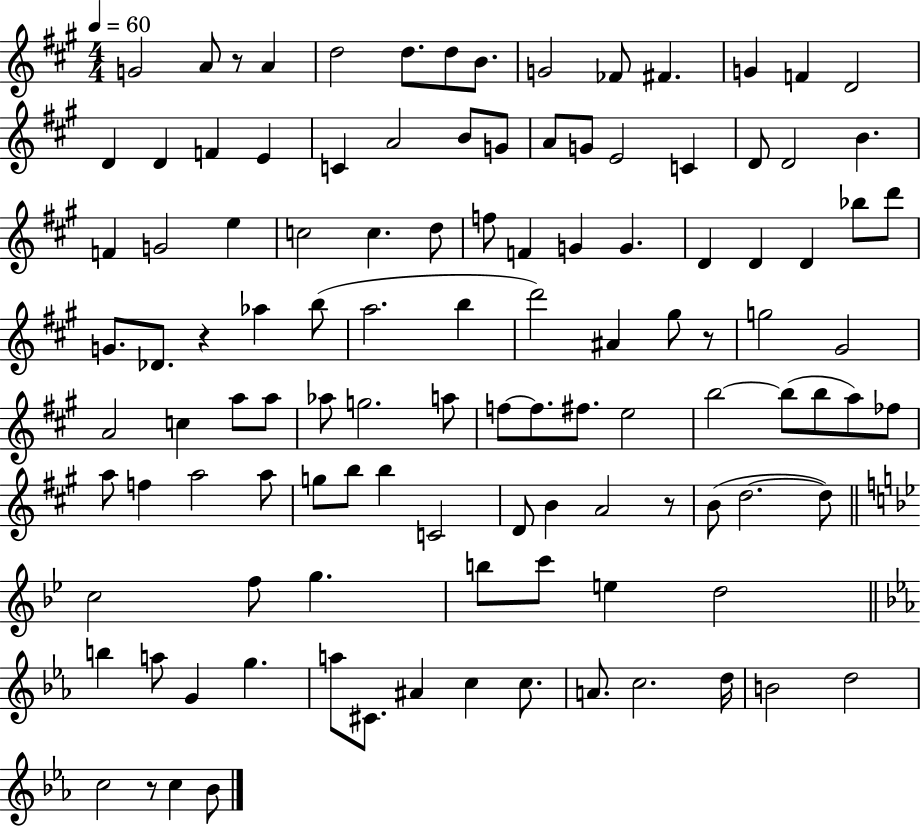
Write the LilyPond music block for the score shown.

{
  \clef treble
  \numericTimeSignature
  \time 4/4
  \key a \major
  \tempo 4 = 60
  g'2 a'8 r8 a'4 | d''2 d''8. d''8 b'8. | g'2 fes'8 fis'4. | g'4 f'4 d'2 | \break d'4 d'4 f'4 e'4 | c'4 a'2 b'8 g'8 | a'8 g'8 e'2 c'4 | d'8 d'2 b'4. | \break f'4 g'2 e''4 | c''2 c''4. d''8 | f''8 f'4 g'4 g'4. | d'4 d'4 d'4 bes''8 d'''8 | \break g'8. des'8. r4 aes''4 b''8( | a''2. b''4 | d'''2) ais'4 gis''8 r8 | g''2 gis'2 | \break a'2 c''4 a''8 a''8 | aes''8 g''2. a''8 | f''8~ f''8. fis''8. e''2 | b''2~ b''8( b''8 a''8) fes''8 | \break a''8 f''4 a''2 a''8 | g''8 b''8 b''4 c'2 | d'8 b'4 a'2 r8 | b'8( d''2.~ d''8) | \break \bar "||" \break \key g \minor c''2 f''8 g''4. | b''8 c'''8 e''4 d''2 | \bar "||" \break \key ees \major b''4 a''8 g'4 g''4. | a''8 cis'8. ais'4 c''4 c''8. | a'8. c''2. d''16 | b'2 d''2 | \break c''2 r8 c''4 bes'8 | \bar "|."
}